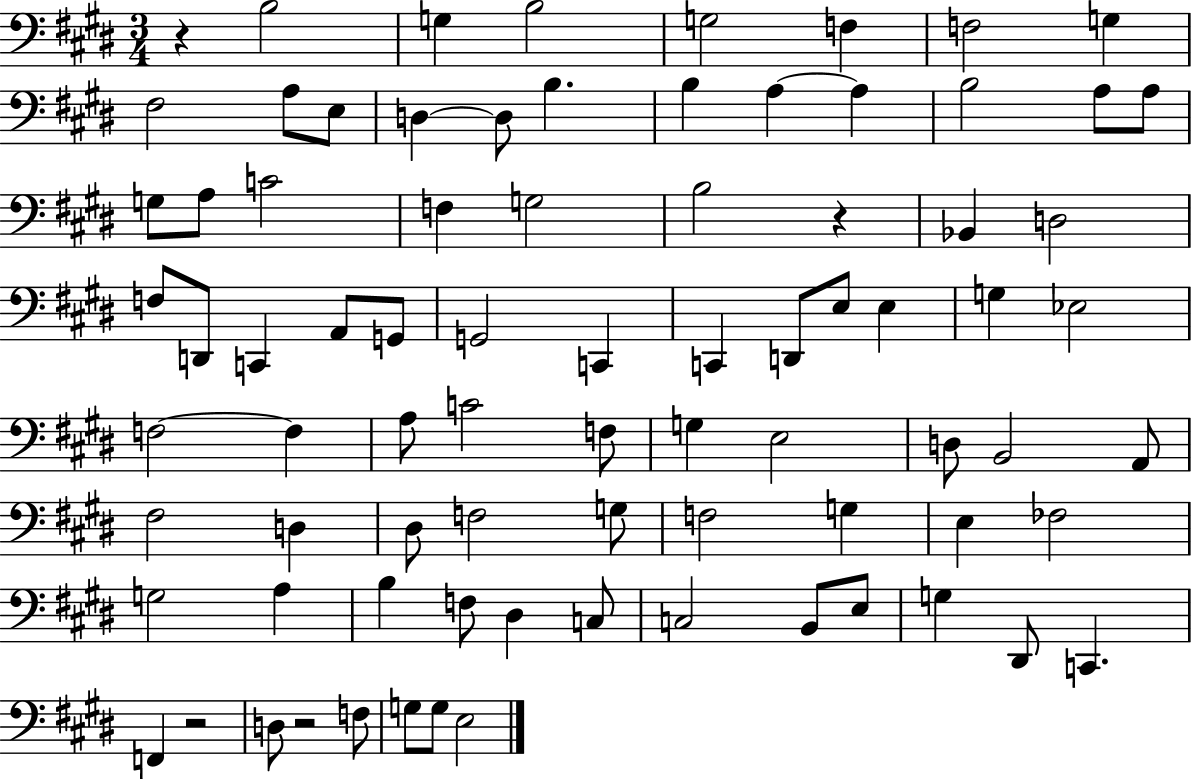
{
  \clef bass
  \numericTimeSignature
  \time 3/4
  \key e \major
  r4 b2 | g4 b2 | g2 f4 | f2 g4 | \break fis2 a8 e8 | d4~ d8 b4. | b4 a4~ a4 | b2 a8 a8 | \break g8 a8 c'2 | f4 g2 | b2 r4 | bes,4 d2 | \break f8 d,8 c,4 a,8 g,8 | g,2 c,4 | c,4 d,8 e8 e4 | g4 ees2 | \break f2~ f4 | a8 c'2 f8 | g4 e2 | d8 b,2 a,8 | \break fis2 d4 | dis8 f2 g8 | f2 g4 | e4 fes2 | \break g2 a4 | b4 f8 dis4 c8 | c2 b,8 e8 | g4 dis,8 c,4. | \break f,4 r2 | d8 r2 f8 | g8 g8 e2 | \bar "|."
}